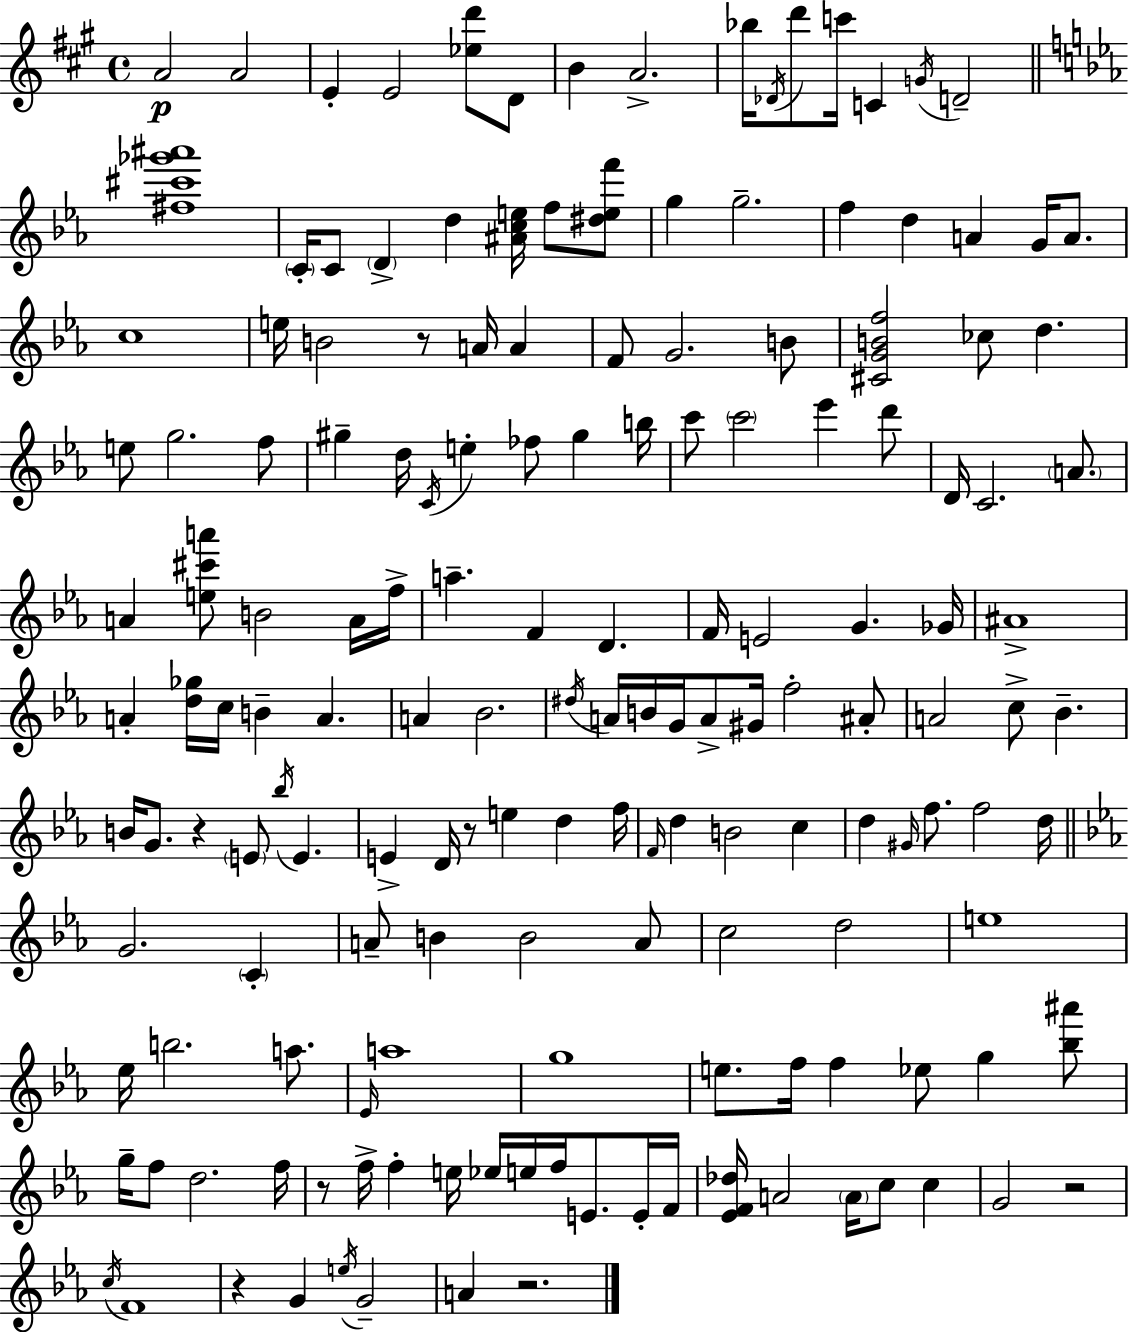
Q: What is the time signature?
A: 4/4